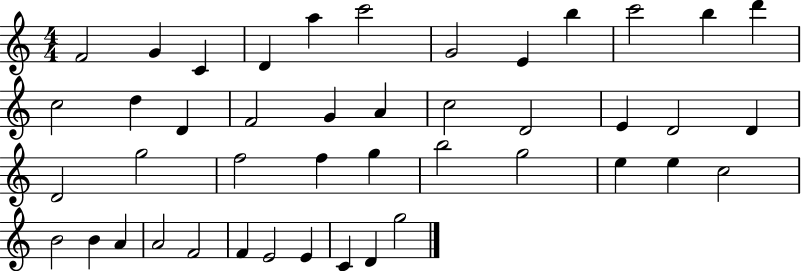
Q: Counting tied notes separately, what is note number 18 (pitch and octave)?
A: A4